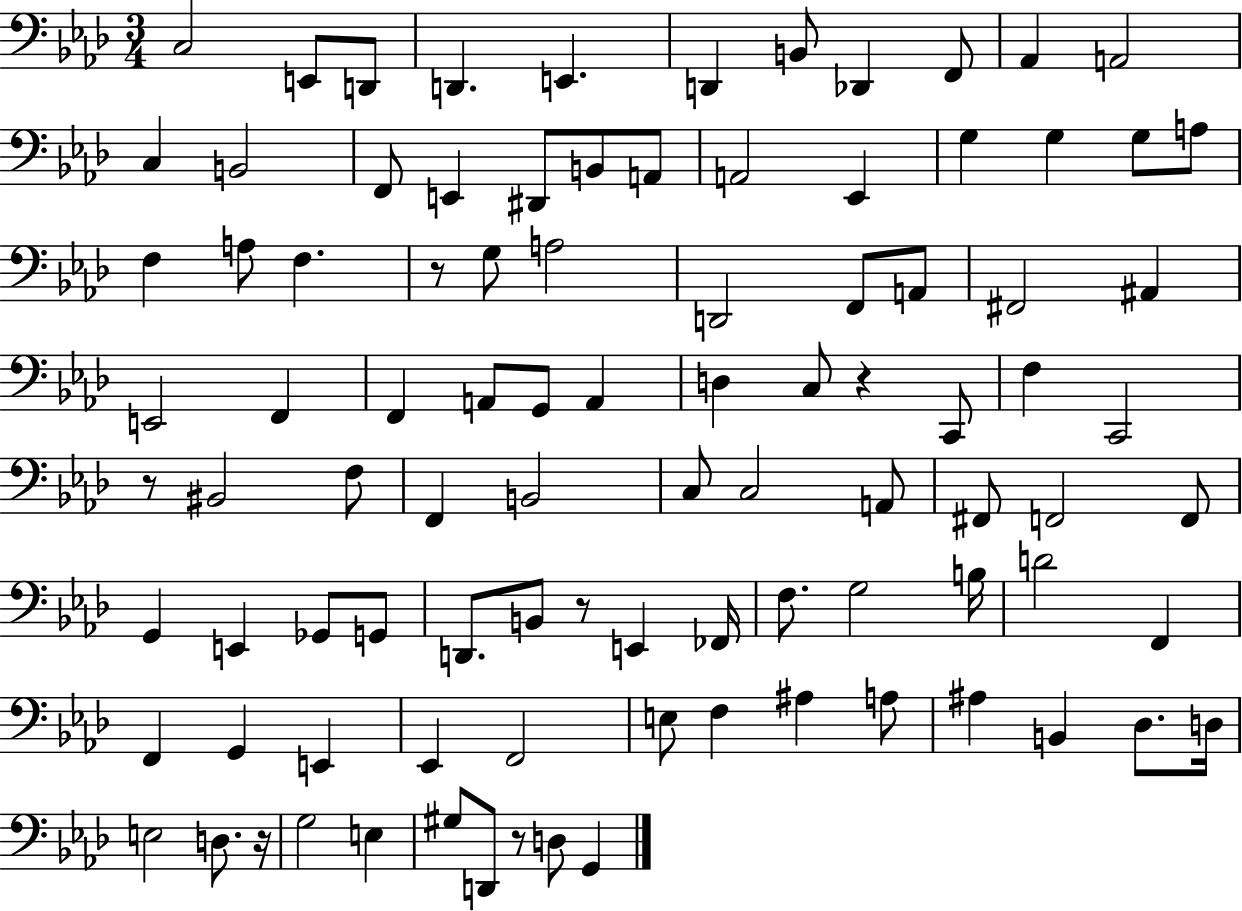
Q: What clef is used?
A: bass